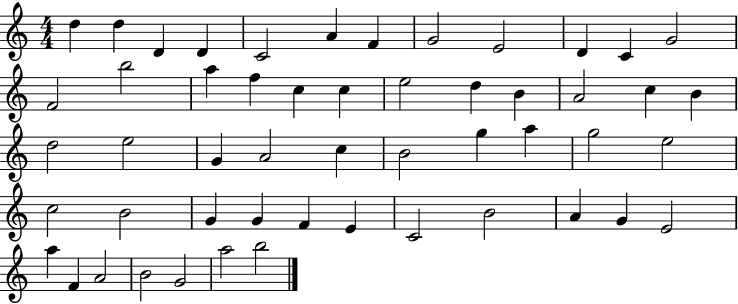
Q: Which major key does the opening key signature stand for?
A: C major